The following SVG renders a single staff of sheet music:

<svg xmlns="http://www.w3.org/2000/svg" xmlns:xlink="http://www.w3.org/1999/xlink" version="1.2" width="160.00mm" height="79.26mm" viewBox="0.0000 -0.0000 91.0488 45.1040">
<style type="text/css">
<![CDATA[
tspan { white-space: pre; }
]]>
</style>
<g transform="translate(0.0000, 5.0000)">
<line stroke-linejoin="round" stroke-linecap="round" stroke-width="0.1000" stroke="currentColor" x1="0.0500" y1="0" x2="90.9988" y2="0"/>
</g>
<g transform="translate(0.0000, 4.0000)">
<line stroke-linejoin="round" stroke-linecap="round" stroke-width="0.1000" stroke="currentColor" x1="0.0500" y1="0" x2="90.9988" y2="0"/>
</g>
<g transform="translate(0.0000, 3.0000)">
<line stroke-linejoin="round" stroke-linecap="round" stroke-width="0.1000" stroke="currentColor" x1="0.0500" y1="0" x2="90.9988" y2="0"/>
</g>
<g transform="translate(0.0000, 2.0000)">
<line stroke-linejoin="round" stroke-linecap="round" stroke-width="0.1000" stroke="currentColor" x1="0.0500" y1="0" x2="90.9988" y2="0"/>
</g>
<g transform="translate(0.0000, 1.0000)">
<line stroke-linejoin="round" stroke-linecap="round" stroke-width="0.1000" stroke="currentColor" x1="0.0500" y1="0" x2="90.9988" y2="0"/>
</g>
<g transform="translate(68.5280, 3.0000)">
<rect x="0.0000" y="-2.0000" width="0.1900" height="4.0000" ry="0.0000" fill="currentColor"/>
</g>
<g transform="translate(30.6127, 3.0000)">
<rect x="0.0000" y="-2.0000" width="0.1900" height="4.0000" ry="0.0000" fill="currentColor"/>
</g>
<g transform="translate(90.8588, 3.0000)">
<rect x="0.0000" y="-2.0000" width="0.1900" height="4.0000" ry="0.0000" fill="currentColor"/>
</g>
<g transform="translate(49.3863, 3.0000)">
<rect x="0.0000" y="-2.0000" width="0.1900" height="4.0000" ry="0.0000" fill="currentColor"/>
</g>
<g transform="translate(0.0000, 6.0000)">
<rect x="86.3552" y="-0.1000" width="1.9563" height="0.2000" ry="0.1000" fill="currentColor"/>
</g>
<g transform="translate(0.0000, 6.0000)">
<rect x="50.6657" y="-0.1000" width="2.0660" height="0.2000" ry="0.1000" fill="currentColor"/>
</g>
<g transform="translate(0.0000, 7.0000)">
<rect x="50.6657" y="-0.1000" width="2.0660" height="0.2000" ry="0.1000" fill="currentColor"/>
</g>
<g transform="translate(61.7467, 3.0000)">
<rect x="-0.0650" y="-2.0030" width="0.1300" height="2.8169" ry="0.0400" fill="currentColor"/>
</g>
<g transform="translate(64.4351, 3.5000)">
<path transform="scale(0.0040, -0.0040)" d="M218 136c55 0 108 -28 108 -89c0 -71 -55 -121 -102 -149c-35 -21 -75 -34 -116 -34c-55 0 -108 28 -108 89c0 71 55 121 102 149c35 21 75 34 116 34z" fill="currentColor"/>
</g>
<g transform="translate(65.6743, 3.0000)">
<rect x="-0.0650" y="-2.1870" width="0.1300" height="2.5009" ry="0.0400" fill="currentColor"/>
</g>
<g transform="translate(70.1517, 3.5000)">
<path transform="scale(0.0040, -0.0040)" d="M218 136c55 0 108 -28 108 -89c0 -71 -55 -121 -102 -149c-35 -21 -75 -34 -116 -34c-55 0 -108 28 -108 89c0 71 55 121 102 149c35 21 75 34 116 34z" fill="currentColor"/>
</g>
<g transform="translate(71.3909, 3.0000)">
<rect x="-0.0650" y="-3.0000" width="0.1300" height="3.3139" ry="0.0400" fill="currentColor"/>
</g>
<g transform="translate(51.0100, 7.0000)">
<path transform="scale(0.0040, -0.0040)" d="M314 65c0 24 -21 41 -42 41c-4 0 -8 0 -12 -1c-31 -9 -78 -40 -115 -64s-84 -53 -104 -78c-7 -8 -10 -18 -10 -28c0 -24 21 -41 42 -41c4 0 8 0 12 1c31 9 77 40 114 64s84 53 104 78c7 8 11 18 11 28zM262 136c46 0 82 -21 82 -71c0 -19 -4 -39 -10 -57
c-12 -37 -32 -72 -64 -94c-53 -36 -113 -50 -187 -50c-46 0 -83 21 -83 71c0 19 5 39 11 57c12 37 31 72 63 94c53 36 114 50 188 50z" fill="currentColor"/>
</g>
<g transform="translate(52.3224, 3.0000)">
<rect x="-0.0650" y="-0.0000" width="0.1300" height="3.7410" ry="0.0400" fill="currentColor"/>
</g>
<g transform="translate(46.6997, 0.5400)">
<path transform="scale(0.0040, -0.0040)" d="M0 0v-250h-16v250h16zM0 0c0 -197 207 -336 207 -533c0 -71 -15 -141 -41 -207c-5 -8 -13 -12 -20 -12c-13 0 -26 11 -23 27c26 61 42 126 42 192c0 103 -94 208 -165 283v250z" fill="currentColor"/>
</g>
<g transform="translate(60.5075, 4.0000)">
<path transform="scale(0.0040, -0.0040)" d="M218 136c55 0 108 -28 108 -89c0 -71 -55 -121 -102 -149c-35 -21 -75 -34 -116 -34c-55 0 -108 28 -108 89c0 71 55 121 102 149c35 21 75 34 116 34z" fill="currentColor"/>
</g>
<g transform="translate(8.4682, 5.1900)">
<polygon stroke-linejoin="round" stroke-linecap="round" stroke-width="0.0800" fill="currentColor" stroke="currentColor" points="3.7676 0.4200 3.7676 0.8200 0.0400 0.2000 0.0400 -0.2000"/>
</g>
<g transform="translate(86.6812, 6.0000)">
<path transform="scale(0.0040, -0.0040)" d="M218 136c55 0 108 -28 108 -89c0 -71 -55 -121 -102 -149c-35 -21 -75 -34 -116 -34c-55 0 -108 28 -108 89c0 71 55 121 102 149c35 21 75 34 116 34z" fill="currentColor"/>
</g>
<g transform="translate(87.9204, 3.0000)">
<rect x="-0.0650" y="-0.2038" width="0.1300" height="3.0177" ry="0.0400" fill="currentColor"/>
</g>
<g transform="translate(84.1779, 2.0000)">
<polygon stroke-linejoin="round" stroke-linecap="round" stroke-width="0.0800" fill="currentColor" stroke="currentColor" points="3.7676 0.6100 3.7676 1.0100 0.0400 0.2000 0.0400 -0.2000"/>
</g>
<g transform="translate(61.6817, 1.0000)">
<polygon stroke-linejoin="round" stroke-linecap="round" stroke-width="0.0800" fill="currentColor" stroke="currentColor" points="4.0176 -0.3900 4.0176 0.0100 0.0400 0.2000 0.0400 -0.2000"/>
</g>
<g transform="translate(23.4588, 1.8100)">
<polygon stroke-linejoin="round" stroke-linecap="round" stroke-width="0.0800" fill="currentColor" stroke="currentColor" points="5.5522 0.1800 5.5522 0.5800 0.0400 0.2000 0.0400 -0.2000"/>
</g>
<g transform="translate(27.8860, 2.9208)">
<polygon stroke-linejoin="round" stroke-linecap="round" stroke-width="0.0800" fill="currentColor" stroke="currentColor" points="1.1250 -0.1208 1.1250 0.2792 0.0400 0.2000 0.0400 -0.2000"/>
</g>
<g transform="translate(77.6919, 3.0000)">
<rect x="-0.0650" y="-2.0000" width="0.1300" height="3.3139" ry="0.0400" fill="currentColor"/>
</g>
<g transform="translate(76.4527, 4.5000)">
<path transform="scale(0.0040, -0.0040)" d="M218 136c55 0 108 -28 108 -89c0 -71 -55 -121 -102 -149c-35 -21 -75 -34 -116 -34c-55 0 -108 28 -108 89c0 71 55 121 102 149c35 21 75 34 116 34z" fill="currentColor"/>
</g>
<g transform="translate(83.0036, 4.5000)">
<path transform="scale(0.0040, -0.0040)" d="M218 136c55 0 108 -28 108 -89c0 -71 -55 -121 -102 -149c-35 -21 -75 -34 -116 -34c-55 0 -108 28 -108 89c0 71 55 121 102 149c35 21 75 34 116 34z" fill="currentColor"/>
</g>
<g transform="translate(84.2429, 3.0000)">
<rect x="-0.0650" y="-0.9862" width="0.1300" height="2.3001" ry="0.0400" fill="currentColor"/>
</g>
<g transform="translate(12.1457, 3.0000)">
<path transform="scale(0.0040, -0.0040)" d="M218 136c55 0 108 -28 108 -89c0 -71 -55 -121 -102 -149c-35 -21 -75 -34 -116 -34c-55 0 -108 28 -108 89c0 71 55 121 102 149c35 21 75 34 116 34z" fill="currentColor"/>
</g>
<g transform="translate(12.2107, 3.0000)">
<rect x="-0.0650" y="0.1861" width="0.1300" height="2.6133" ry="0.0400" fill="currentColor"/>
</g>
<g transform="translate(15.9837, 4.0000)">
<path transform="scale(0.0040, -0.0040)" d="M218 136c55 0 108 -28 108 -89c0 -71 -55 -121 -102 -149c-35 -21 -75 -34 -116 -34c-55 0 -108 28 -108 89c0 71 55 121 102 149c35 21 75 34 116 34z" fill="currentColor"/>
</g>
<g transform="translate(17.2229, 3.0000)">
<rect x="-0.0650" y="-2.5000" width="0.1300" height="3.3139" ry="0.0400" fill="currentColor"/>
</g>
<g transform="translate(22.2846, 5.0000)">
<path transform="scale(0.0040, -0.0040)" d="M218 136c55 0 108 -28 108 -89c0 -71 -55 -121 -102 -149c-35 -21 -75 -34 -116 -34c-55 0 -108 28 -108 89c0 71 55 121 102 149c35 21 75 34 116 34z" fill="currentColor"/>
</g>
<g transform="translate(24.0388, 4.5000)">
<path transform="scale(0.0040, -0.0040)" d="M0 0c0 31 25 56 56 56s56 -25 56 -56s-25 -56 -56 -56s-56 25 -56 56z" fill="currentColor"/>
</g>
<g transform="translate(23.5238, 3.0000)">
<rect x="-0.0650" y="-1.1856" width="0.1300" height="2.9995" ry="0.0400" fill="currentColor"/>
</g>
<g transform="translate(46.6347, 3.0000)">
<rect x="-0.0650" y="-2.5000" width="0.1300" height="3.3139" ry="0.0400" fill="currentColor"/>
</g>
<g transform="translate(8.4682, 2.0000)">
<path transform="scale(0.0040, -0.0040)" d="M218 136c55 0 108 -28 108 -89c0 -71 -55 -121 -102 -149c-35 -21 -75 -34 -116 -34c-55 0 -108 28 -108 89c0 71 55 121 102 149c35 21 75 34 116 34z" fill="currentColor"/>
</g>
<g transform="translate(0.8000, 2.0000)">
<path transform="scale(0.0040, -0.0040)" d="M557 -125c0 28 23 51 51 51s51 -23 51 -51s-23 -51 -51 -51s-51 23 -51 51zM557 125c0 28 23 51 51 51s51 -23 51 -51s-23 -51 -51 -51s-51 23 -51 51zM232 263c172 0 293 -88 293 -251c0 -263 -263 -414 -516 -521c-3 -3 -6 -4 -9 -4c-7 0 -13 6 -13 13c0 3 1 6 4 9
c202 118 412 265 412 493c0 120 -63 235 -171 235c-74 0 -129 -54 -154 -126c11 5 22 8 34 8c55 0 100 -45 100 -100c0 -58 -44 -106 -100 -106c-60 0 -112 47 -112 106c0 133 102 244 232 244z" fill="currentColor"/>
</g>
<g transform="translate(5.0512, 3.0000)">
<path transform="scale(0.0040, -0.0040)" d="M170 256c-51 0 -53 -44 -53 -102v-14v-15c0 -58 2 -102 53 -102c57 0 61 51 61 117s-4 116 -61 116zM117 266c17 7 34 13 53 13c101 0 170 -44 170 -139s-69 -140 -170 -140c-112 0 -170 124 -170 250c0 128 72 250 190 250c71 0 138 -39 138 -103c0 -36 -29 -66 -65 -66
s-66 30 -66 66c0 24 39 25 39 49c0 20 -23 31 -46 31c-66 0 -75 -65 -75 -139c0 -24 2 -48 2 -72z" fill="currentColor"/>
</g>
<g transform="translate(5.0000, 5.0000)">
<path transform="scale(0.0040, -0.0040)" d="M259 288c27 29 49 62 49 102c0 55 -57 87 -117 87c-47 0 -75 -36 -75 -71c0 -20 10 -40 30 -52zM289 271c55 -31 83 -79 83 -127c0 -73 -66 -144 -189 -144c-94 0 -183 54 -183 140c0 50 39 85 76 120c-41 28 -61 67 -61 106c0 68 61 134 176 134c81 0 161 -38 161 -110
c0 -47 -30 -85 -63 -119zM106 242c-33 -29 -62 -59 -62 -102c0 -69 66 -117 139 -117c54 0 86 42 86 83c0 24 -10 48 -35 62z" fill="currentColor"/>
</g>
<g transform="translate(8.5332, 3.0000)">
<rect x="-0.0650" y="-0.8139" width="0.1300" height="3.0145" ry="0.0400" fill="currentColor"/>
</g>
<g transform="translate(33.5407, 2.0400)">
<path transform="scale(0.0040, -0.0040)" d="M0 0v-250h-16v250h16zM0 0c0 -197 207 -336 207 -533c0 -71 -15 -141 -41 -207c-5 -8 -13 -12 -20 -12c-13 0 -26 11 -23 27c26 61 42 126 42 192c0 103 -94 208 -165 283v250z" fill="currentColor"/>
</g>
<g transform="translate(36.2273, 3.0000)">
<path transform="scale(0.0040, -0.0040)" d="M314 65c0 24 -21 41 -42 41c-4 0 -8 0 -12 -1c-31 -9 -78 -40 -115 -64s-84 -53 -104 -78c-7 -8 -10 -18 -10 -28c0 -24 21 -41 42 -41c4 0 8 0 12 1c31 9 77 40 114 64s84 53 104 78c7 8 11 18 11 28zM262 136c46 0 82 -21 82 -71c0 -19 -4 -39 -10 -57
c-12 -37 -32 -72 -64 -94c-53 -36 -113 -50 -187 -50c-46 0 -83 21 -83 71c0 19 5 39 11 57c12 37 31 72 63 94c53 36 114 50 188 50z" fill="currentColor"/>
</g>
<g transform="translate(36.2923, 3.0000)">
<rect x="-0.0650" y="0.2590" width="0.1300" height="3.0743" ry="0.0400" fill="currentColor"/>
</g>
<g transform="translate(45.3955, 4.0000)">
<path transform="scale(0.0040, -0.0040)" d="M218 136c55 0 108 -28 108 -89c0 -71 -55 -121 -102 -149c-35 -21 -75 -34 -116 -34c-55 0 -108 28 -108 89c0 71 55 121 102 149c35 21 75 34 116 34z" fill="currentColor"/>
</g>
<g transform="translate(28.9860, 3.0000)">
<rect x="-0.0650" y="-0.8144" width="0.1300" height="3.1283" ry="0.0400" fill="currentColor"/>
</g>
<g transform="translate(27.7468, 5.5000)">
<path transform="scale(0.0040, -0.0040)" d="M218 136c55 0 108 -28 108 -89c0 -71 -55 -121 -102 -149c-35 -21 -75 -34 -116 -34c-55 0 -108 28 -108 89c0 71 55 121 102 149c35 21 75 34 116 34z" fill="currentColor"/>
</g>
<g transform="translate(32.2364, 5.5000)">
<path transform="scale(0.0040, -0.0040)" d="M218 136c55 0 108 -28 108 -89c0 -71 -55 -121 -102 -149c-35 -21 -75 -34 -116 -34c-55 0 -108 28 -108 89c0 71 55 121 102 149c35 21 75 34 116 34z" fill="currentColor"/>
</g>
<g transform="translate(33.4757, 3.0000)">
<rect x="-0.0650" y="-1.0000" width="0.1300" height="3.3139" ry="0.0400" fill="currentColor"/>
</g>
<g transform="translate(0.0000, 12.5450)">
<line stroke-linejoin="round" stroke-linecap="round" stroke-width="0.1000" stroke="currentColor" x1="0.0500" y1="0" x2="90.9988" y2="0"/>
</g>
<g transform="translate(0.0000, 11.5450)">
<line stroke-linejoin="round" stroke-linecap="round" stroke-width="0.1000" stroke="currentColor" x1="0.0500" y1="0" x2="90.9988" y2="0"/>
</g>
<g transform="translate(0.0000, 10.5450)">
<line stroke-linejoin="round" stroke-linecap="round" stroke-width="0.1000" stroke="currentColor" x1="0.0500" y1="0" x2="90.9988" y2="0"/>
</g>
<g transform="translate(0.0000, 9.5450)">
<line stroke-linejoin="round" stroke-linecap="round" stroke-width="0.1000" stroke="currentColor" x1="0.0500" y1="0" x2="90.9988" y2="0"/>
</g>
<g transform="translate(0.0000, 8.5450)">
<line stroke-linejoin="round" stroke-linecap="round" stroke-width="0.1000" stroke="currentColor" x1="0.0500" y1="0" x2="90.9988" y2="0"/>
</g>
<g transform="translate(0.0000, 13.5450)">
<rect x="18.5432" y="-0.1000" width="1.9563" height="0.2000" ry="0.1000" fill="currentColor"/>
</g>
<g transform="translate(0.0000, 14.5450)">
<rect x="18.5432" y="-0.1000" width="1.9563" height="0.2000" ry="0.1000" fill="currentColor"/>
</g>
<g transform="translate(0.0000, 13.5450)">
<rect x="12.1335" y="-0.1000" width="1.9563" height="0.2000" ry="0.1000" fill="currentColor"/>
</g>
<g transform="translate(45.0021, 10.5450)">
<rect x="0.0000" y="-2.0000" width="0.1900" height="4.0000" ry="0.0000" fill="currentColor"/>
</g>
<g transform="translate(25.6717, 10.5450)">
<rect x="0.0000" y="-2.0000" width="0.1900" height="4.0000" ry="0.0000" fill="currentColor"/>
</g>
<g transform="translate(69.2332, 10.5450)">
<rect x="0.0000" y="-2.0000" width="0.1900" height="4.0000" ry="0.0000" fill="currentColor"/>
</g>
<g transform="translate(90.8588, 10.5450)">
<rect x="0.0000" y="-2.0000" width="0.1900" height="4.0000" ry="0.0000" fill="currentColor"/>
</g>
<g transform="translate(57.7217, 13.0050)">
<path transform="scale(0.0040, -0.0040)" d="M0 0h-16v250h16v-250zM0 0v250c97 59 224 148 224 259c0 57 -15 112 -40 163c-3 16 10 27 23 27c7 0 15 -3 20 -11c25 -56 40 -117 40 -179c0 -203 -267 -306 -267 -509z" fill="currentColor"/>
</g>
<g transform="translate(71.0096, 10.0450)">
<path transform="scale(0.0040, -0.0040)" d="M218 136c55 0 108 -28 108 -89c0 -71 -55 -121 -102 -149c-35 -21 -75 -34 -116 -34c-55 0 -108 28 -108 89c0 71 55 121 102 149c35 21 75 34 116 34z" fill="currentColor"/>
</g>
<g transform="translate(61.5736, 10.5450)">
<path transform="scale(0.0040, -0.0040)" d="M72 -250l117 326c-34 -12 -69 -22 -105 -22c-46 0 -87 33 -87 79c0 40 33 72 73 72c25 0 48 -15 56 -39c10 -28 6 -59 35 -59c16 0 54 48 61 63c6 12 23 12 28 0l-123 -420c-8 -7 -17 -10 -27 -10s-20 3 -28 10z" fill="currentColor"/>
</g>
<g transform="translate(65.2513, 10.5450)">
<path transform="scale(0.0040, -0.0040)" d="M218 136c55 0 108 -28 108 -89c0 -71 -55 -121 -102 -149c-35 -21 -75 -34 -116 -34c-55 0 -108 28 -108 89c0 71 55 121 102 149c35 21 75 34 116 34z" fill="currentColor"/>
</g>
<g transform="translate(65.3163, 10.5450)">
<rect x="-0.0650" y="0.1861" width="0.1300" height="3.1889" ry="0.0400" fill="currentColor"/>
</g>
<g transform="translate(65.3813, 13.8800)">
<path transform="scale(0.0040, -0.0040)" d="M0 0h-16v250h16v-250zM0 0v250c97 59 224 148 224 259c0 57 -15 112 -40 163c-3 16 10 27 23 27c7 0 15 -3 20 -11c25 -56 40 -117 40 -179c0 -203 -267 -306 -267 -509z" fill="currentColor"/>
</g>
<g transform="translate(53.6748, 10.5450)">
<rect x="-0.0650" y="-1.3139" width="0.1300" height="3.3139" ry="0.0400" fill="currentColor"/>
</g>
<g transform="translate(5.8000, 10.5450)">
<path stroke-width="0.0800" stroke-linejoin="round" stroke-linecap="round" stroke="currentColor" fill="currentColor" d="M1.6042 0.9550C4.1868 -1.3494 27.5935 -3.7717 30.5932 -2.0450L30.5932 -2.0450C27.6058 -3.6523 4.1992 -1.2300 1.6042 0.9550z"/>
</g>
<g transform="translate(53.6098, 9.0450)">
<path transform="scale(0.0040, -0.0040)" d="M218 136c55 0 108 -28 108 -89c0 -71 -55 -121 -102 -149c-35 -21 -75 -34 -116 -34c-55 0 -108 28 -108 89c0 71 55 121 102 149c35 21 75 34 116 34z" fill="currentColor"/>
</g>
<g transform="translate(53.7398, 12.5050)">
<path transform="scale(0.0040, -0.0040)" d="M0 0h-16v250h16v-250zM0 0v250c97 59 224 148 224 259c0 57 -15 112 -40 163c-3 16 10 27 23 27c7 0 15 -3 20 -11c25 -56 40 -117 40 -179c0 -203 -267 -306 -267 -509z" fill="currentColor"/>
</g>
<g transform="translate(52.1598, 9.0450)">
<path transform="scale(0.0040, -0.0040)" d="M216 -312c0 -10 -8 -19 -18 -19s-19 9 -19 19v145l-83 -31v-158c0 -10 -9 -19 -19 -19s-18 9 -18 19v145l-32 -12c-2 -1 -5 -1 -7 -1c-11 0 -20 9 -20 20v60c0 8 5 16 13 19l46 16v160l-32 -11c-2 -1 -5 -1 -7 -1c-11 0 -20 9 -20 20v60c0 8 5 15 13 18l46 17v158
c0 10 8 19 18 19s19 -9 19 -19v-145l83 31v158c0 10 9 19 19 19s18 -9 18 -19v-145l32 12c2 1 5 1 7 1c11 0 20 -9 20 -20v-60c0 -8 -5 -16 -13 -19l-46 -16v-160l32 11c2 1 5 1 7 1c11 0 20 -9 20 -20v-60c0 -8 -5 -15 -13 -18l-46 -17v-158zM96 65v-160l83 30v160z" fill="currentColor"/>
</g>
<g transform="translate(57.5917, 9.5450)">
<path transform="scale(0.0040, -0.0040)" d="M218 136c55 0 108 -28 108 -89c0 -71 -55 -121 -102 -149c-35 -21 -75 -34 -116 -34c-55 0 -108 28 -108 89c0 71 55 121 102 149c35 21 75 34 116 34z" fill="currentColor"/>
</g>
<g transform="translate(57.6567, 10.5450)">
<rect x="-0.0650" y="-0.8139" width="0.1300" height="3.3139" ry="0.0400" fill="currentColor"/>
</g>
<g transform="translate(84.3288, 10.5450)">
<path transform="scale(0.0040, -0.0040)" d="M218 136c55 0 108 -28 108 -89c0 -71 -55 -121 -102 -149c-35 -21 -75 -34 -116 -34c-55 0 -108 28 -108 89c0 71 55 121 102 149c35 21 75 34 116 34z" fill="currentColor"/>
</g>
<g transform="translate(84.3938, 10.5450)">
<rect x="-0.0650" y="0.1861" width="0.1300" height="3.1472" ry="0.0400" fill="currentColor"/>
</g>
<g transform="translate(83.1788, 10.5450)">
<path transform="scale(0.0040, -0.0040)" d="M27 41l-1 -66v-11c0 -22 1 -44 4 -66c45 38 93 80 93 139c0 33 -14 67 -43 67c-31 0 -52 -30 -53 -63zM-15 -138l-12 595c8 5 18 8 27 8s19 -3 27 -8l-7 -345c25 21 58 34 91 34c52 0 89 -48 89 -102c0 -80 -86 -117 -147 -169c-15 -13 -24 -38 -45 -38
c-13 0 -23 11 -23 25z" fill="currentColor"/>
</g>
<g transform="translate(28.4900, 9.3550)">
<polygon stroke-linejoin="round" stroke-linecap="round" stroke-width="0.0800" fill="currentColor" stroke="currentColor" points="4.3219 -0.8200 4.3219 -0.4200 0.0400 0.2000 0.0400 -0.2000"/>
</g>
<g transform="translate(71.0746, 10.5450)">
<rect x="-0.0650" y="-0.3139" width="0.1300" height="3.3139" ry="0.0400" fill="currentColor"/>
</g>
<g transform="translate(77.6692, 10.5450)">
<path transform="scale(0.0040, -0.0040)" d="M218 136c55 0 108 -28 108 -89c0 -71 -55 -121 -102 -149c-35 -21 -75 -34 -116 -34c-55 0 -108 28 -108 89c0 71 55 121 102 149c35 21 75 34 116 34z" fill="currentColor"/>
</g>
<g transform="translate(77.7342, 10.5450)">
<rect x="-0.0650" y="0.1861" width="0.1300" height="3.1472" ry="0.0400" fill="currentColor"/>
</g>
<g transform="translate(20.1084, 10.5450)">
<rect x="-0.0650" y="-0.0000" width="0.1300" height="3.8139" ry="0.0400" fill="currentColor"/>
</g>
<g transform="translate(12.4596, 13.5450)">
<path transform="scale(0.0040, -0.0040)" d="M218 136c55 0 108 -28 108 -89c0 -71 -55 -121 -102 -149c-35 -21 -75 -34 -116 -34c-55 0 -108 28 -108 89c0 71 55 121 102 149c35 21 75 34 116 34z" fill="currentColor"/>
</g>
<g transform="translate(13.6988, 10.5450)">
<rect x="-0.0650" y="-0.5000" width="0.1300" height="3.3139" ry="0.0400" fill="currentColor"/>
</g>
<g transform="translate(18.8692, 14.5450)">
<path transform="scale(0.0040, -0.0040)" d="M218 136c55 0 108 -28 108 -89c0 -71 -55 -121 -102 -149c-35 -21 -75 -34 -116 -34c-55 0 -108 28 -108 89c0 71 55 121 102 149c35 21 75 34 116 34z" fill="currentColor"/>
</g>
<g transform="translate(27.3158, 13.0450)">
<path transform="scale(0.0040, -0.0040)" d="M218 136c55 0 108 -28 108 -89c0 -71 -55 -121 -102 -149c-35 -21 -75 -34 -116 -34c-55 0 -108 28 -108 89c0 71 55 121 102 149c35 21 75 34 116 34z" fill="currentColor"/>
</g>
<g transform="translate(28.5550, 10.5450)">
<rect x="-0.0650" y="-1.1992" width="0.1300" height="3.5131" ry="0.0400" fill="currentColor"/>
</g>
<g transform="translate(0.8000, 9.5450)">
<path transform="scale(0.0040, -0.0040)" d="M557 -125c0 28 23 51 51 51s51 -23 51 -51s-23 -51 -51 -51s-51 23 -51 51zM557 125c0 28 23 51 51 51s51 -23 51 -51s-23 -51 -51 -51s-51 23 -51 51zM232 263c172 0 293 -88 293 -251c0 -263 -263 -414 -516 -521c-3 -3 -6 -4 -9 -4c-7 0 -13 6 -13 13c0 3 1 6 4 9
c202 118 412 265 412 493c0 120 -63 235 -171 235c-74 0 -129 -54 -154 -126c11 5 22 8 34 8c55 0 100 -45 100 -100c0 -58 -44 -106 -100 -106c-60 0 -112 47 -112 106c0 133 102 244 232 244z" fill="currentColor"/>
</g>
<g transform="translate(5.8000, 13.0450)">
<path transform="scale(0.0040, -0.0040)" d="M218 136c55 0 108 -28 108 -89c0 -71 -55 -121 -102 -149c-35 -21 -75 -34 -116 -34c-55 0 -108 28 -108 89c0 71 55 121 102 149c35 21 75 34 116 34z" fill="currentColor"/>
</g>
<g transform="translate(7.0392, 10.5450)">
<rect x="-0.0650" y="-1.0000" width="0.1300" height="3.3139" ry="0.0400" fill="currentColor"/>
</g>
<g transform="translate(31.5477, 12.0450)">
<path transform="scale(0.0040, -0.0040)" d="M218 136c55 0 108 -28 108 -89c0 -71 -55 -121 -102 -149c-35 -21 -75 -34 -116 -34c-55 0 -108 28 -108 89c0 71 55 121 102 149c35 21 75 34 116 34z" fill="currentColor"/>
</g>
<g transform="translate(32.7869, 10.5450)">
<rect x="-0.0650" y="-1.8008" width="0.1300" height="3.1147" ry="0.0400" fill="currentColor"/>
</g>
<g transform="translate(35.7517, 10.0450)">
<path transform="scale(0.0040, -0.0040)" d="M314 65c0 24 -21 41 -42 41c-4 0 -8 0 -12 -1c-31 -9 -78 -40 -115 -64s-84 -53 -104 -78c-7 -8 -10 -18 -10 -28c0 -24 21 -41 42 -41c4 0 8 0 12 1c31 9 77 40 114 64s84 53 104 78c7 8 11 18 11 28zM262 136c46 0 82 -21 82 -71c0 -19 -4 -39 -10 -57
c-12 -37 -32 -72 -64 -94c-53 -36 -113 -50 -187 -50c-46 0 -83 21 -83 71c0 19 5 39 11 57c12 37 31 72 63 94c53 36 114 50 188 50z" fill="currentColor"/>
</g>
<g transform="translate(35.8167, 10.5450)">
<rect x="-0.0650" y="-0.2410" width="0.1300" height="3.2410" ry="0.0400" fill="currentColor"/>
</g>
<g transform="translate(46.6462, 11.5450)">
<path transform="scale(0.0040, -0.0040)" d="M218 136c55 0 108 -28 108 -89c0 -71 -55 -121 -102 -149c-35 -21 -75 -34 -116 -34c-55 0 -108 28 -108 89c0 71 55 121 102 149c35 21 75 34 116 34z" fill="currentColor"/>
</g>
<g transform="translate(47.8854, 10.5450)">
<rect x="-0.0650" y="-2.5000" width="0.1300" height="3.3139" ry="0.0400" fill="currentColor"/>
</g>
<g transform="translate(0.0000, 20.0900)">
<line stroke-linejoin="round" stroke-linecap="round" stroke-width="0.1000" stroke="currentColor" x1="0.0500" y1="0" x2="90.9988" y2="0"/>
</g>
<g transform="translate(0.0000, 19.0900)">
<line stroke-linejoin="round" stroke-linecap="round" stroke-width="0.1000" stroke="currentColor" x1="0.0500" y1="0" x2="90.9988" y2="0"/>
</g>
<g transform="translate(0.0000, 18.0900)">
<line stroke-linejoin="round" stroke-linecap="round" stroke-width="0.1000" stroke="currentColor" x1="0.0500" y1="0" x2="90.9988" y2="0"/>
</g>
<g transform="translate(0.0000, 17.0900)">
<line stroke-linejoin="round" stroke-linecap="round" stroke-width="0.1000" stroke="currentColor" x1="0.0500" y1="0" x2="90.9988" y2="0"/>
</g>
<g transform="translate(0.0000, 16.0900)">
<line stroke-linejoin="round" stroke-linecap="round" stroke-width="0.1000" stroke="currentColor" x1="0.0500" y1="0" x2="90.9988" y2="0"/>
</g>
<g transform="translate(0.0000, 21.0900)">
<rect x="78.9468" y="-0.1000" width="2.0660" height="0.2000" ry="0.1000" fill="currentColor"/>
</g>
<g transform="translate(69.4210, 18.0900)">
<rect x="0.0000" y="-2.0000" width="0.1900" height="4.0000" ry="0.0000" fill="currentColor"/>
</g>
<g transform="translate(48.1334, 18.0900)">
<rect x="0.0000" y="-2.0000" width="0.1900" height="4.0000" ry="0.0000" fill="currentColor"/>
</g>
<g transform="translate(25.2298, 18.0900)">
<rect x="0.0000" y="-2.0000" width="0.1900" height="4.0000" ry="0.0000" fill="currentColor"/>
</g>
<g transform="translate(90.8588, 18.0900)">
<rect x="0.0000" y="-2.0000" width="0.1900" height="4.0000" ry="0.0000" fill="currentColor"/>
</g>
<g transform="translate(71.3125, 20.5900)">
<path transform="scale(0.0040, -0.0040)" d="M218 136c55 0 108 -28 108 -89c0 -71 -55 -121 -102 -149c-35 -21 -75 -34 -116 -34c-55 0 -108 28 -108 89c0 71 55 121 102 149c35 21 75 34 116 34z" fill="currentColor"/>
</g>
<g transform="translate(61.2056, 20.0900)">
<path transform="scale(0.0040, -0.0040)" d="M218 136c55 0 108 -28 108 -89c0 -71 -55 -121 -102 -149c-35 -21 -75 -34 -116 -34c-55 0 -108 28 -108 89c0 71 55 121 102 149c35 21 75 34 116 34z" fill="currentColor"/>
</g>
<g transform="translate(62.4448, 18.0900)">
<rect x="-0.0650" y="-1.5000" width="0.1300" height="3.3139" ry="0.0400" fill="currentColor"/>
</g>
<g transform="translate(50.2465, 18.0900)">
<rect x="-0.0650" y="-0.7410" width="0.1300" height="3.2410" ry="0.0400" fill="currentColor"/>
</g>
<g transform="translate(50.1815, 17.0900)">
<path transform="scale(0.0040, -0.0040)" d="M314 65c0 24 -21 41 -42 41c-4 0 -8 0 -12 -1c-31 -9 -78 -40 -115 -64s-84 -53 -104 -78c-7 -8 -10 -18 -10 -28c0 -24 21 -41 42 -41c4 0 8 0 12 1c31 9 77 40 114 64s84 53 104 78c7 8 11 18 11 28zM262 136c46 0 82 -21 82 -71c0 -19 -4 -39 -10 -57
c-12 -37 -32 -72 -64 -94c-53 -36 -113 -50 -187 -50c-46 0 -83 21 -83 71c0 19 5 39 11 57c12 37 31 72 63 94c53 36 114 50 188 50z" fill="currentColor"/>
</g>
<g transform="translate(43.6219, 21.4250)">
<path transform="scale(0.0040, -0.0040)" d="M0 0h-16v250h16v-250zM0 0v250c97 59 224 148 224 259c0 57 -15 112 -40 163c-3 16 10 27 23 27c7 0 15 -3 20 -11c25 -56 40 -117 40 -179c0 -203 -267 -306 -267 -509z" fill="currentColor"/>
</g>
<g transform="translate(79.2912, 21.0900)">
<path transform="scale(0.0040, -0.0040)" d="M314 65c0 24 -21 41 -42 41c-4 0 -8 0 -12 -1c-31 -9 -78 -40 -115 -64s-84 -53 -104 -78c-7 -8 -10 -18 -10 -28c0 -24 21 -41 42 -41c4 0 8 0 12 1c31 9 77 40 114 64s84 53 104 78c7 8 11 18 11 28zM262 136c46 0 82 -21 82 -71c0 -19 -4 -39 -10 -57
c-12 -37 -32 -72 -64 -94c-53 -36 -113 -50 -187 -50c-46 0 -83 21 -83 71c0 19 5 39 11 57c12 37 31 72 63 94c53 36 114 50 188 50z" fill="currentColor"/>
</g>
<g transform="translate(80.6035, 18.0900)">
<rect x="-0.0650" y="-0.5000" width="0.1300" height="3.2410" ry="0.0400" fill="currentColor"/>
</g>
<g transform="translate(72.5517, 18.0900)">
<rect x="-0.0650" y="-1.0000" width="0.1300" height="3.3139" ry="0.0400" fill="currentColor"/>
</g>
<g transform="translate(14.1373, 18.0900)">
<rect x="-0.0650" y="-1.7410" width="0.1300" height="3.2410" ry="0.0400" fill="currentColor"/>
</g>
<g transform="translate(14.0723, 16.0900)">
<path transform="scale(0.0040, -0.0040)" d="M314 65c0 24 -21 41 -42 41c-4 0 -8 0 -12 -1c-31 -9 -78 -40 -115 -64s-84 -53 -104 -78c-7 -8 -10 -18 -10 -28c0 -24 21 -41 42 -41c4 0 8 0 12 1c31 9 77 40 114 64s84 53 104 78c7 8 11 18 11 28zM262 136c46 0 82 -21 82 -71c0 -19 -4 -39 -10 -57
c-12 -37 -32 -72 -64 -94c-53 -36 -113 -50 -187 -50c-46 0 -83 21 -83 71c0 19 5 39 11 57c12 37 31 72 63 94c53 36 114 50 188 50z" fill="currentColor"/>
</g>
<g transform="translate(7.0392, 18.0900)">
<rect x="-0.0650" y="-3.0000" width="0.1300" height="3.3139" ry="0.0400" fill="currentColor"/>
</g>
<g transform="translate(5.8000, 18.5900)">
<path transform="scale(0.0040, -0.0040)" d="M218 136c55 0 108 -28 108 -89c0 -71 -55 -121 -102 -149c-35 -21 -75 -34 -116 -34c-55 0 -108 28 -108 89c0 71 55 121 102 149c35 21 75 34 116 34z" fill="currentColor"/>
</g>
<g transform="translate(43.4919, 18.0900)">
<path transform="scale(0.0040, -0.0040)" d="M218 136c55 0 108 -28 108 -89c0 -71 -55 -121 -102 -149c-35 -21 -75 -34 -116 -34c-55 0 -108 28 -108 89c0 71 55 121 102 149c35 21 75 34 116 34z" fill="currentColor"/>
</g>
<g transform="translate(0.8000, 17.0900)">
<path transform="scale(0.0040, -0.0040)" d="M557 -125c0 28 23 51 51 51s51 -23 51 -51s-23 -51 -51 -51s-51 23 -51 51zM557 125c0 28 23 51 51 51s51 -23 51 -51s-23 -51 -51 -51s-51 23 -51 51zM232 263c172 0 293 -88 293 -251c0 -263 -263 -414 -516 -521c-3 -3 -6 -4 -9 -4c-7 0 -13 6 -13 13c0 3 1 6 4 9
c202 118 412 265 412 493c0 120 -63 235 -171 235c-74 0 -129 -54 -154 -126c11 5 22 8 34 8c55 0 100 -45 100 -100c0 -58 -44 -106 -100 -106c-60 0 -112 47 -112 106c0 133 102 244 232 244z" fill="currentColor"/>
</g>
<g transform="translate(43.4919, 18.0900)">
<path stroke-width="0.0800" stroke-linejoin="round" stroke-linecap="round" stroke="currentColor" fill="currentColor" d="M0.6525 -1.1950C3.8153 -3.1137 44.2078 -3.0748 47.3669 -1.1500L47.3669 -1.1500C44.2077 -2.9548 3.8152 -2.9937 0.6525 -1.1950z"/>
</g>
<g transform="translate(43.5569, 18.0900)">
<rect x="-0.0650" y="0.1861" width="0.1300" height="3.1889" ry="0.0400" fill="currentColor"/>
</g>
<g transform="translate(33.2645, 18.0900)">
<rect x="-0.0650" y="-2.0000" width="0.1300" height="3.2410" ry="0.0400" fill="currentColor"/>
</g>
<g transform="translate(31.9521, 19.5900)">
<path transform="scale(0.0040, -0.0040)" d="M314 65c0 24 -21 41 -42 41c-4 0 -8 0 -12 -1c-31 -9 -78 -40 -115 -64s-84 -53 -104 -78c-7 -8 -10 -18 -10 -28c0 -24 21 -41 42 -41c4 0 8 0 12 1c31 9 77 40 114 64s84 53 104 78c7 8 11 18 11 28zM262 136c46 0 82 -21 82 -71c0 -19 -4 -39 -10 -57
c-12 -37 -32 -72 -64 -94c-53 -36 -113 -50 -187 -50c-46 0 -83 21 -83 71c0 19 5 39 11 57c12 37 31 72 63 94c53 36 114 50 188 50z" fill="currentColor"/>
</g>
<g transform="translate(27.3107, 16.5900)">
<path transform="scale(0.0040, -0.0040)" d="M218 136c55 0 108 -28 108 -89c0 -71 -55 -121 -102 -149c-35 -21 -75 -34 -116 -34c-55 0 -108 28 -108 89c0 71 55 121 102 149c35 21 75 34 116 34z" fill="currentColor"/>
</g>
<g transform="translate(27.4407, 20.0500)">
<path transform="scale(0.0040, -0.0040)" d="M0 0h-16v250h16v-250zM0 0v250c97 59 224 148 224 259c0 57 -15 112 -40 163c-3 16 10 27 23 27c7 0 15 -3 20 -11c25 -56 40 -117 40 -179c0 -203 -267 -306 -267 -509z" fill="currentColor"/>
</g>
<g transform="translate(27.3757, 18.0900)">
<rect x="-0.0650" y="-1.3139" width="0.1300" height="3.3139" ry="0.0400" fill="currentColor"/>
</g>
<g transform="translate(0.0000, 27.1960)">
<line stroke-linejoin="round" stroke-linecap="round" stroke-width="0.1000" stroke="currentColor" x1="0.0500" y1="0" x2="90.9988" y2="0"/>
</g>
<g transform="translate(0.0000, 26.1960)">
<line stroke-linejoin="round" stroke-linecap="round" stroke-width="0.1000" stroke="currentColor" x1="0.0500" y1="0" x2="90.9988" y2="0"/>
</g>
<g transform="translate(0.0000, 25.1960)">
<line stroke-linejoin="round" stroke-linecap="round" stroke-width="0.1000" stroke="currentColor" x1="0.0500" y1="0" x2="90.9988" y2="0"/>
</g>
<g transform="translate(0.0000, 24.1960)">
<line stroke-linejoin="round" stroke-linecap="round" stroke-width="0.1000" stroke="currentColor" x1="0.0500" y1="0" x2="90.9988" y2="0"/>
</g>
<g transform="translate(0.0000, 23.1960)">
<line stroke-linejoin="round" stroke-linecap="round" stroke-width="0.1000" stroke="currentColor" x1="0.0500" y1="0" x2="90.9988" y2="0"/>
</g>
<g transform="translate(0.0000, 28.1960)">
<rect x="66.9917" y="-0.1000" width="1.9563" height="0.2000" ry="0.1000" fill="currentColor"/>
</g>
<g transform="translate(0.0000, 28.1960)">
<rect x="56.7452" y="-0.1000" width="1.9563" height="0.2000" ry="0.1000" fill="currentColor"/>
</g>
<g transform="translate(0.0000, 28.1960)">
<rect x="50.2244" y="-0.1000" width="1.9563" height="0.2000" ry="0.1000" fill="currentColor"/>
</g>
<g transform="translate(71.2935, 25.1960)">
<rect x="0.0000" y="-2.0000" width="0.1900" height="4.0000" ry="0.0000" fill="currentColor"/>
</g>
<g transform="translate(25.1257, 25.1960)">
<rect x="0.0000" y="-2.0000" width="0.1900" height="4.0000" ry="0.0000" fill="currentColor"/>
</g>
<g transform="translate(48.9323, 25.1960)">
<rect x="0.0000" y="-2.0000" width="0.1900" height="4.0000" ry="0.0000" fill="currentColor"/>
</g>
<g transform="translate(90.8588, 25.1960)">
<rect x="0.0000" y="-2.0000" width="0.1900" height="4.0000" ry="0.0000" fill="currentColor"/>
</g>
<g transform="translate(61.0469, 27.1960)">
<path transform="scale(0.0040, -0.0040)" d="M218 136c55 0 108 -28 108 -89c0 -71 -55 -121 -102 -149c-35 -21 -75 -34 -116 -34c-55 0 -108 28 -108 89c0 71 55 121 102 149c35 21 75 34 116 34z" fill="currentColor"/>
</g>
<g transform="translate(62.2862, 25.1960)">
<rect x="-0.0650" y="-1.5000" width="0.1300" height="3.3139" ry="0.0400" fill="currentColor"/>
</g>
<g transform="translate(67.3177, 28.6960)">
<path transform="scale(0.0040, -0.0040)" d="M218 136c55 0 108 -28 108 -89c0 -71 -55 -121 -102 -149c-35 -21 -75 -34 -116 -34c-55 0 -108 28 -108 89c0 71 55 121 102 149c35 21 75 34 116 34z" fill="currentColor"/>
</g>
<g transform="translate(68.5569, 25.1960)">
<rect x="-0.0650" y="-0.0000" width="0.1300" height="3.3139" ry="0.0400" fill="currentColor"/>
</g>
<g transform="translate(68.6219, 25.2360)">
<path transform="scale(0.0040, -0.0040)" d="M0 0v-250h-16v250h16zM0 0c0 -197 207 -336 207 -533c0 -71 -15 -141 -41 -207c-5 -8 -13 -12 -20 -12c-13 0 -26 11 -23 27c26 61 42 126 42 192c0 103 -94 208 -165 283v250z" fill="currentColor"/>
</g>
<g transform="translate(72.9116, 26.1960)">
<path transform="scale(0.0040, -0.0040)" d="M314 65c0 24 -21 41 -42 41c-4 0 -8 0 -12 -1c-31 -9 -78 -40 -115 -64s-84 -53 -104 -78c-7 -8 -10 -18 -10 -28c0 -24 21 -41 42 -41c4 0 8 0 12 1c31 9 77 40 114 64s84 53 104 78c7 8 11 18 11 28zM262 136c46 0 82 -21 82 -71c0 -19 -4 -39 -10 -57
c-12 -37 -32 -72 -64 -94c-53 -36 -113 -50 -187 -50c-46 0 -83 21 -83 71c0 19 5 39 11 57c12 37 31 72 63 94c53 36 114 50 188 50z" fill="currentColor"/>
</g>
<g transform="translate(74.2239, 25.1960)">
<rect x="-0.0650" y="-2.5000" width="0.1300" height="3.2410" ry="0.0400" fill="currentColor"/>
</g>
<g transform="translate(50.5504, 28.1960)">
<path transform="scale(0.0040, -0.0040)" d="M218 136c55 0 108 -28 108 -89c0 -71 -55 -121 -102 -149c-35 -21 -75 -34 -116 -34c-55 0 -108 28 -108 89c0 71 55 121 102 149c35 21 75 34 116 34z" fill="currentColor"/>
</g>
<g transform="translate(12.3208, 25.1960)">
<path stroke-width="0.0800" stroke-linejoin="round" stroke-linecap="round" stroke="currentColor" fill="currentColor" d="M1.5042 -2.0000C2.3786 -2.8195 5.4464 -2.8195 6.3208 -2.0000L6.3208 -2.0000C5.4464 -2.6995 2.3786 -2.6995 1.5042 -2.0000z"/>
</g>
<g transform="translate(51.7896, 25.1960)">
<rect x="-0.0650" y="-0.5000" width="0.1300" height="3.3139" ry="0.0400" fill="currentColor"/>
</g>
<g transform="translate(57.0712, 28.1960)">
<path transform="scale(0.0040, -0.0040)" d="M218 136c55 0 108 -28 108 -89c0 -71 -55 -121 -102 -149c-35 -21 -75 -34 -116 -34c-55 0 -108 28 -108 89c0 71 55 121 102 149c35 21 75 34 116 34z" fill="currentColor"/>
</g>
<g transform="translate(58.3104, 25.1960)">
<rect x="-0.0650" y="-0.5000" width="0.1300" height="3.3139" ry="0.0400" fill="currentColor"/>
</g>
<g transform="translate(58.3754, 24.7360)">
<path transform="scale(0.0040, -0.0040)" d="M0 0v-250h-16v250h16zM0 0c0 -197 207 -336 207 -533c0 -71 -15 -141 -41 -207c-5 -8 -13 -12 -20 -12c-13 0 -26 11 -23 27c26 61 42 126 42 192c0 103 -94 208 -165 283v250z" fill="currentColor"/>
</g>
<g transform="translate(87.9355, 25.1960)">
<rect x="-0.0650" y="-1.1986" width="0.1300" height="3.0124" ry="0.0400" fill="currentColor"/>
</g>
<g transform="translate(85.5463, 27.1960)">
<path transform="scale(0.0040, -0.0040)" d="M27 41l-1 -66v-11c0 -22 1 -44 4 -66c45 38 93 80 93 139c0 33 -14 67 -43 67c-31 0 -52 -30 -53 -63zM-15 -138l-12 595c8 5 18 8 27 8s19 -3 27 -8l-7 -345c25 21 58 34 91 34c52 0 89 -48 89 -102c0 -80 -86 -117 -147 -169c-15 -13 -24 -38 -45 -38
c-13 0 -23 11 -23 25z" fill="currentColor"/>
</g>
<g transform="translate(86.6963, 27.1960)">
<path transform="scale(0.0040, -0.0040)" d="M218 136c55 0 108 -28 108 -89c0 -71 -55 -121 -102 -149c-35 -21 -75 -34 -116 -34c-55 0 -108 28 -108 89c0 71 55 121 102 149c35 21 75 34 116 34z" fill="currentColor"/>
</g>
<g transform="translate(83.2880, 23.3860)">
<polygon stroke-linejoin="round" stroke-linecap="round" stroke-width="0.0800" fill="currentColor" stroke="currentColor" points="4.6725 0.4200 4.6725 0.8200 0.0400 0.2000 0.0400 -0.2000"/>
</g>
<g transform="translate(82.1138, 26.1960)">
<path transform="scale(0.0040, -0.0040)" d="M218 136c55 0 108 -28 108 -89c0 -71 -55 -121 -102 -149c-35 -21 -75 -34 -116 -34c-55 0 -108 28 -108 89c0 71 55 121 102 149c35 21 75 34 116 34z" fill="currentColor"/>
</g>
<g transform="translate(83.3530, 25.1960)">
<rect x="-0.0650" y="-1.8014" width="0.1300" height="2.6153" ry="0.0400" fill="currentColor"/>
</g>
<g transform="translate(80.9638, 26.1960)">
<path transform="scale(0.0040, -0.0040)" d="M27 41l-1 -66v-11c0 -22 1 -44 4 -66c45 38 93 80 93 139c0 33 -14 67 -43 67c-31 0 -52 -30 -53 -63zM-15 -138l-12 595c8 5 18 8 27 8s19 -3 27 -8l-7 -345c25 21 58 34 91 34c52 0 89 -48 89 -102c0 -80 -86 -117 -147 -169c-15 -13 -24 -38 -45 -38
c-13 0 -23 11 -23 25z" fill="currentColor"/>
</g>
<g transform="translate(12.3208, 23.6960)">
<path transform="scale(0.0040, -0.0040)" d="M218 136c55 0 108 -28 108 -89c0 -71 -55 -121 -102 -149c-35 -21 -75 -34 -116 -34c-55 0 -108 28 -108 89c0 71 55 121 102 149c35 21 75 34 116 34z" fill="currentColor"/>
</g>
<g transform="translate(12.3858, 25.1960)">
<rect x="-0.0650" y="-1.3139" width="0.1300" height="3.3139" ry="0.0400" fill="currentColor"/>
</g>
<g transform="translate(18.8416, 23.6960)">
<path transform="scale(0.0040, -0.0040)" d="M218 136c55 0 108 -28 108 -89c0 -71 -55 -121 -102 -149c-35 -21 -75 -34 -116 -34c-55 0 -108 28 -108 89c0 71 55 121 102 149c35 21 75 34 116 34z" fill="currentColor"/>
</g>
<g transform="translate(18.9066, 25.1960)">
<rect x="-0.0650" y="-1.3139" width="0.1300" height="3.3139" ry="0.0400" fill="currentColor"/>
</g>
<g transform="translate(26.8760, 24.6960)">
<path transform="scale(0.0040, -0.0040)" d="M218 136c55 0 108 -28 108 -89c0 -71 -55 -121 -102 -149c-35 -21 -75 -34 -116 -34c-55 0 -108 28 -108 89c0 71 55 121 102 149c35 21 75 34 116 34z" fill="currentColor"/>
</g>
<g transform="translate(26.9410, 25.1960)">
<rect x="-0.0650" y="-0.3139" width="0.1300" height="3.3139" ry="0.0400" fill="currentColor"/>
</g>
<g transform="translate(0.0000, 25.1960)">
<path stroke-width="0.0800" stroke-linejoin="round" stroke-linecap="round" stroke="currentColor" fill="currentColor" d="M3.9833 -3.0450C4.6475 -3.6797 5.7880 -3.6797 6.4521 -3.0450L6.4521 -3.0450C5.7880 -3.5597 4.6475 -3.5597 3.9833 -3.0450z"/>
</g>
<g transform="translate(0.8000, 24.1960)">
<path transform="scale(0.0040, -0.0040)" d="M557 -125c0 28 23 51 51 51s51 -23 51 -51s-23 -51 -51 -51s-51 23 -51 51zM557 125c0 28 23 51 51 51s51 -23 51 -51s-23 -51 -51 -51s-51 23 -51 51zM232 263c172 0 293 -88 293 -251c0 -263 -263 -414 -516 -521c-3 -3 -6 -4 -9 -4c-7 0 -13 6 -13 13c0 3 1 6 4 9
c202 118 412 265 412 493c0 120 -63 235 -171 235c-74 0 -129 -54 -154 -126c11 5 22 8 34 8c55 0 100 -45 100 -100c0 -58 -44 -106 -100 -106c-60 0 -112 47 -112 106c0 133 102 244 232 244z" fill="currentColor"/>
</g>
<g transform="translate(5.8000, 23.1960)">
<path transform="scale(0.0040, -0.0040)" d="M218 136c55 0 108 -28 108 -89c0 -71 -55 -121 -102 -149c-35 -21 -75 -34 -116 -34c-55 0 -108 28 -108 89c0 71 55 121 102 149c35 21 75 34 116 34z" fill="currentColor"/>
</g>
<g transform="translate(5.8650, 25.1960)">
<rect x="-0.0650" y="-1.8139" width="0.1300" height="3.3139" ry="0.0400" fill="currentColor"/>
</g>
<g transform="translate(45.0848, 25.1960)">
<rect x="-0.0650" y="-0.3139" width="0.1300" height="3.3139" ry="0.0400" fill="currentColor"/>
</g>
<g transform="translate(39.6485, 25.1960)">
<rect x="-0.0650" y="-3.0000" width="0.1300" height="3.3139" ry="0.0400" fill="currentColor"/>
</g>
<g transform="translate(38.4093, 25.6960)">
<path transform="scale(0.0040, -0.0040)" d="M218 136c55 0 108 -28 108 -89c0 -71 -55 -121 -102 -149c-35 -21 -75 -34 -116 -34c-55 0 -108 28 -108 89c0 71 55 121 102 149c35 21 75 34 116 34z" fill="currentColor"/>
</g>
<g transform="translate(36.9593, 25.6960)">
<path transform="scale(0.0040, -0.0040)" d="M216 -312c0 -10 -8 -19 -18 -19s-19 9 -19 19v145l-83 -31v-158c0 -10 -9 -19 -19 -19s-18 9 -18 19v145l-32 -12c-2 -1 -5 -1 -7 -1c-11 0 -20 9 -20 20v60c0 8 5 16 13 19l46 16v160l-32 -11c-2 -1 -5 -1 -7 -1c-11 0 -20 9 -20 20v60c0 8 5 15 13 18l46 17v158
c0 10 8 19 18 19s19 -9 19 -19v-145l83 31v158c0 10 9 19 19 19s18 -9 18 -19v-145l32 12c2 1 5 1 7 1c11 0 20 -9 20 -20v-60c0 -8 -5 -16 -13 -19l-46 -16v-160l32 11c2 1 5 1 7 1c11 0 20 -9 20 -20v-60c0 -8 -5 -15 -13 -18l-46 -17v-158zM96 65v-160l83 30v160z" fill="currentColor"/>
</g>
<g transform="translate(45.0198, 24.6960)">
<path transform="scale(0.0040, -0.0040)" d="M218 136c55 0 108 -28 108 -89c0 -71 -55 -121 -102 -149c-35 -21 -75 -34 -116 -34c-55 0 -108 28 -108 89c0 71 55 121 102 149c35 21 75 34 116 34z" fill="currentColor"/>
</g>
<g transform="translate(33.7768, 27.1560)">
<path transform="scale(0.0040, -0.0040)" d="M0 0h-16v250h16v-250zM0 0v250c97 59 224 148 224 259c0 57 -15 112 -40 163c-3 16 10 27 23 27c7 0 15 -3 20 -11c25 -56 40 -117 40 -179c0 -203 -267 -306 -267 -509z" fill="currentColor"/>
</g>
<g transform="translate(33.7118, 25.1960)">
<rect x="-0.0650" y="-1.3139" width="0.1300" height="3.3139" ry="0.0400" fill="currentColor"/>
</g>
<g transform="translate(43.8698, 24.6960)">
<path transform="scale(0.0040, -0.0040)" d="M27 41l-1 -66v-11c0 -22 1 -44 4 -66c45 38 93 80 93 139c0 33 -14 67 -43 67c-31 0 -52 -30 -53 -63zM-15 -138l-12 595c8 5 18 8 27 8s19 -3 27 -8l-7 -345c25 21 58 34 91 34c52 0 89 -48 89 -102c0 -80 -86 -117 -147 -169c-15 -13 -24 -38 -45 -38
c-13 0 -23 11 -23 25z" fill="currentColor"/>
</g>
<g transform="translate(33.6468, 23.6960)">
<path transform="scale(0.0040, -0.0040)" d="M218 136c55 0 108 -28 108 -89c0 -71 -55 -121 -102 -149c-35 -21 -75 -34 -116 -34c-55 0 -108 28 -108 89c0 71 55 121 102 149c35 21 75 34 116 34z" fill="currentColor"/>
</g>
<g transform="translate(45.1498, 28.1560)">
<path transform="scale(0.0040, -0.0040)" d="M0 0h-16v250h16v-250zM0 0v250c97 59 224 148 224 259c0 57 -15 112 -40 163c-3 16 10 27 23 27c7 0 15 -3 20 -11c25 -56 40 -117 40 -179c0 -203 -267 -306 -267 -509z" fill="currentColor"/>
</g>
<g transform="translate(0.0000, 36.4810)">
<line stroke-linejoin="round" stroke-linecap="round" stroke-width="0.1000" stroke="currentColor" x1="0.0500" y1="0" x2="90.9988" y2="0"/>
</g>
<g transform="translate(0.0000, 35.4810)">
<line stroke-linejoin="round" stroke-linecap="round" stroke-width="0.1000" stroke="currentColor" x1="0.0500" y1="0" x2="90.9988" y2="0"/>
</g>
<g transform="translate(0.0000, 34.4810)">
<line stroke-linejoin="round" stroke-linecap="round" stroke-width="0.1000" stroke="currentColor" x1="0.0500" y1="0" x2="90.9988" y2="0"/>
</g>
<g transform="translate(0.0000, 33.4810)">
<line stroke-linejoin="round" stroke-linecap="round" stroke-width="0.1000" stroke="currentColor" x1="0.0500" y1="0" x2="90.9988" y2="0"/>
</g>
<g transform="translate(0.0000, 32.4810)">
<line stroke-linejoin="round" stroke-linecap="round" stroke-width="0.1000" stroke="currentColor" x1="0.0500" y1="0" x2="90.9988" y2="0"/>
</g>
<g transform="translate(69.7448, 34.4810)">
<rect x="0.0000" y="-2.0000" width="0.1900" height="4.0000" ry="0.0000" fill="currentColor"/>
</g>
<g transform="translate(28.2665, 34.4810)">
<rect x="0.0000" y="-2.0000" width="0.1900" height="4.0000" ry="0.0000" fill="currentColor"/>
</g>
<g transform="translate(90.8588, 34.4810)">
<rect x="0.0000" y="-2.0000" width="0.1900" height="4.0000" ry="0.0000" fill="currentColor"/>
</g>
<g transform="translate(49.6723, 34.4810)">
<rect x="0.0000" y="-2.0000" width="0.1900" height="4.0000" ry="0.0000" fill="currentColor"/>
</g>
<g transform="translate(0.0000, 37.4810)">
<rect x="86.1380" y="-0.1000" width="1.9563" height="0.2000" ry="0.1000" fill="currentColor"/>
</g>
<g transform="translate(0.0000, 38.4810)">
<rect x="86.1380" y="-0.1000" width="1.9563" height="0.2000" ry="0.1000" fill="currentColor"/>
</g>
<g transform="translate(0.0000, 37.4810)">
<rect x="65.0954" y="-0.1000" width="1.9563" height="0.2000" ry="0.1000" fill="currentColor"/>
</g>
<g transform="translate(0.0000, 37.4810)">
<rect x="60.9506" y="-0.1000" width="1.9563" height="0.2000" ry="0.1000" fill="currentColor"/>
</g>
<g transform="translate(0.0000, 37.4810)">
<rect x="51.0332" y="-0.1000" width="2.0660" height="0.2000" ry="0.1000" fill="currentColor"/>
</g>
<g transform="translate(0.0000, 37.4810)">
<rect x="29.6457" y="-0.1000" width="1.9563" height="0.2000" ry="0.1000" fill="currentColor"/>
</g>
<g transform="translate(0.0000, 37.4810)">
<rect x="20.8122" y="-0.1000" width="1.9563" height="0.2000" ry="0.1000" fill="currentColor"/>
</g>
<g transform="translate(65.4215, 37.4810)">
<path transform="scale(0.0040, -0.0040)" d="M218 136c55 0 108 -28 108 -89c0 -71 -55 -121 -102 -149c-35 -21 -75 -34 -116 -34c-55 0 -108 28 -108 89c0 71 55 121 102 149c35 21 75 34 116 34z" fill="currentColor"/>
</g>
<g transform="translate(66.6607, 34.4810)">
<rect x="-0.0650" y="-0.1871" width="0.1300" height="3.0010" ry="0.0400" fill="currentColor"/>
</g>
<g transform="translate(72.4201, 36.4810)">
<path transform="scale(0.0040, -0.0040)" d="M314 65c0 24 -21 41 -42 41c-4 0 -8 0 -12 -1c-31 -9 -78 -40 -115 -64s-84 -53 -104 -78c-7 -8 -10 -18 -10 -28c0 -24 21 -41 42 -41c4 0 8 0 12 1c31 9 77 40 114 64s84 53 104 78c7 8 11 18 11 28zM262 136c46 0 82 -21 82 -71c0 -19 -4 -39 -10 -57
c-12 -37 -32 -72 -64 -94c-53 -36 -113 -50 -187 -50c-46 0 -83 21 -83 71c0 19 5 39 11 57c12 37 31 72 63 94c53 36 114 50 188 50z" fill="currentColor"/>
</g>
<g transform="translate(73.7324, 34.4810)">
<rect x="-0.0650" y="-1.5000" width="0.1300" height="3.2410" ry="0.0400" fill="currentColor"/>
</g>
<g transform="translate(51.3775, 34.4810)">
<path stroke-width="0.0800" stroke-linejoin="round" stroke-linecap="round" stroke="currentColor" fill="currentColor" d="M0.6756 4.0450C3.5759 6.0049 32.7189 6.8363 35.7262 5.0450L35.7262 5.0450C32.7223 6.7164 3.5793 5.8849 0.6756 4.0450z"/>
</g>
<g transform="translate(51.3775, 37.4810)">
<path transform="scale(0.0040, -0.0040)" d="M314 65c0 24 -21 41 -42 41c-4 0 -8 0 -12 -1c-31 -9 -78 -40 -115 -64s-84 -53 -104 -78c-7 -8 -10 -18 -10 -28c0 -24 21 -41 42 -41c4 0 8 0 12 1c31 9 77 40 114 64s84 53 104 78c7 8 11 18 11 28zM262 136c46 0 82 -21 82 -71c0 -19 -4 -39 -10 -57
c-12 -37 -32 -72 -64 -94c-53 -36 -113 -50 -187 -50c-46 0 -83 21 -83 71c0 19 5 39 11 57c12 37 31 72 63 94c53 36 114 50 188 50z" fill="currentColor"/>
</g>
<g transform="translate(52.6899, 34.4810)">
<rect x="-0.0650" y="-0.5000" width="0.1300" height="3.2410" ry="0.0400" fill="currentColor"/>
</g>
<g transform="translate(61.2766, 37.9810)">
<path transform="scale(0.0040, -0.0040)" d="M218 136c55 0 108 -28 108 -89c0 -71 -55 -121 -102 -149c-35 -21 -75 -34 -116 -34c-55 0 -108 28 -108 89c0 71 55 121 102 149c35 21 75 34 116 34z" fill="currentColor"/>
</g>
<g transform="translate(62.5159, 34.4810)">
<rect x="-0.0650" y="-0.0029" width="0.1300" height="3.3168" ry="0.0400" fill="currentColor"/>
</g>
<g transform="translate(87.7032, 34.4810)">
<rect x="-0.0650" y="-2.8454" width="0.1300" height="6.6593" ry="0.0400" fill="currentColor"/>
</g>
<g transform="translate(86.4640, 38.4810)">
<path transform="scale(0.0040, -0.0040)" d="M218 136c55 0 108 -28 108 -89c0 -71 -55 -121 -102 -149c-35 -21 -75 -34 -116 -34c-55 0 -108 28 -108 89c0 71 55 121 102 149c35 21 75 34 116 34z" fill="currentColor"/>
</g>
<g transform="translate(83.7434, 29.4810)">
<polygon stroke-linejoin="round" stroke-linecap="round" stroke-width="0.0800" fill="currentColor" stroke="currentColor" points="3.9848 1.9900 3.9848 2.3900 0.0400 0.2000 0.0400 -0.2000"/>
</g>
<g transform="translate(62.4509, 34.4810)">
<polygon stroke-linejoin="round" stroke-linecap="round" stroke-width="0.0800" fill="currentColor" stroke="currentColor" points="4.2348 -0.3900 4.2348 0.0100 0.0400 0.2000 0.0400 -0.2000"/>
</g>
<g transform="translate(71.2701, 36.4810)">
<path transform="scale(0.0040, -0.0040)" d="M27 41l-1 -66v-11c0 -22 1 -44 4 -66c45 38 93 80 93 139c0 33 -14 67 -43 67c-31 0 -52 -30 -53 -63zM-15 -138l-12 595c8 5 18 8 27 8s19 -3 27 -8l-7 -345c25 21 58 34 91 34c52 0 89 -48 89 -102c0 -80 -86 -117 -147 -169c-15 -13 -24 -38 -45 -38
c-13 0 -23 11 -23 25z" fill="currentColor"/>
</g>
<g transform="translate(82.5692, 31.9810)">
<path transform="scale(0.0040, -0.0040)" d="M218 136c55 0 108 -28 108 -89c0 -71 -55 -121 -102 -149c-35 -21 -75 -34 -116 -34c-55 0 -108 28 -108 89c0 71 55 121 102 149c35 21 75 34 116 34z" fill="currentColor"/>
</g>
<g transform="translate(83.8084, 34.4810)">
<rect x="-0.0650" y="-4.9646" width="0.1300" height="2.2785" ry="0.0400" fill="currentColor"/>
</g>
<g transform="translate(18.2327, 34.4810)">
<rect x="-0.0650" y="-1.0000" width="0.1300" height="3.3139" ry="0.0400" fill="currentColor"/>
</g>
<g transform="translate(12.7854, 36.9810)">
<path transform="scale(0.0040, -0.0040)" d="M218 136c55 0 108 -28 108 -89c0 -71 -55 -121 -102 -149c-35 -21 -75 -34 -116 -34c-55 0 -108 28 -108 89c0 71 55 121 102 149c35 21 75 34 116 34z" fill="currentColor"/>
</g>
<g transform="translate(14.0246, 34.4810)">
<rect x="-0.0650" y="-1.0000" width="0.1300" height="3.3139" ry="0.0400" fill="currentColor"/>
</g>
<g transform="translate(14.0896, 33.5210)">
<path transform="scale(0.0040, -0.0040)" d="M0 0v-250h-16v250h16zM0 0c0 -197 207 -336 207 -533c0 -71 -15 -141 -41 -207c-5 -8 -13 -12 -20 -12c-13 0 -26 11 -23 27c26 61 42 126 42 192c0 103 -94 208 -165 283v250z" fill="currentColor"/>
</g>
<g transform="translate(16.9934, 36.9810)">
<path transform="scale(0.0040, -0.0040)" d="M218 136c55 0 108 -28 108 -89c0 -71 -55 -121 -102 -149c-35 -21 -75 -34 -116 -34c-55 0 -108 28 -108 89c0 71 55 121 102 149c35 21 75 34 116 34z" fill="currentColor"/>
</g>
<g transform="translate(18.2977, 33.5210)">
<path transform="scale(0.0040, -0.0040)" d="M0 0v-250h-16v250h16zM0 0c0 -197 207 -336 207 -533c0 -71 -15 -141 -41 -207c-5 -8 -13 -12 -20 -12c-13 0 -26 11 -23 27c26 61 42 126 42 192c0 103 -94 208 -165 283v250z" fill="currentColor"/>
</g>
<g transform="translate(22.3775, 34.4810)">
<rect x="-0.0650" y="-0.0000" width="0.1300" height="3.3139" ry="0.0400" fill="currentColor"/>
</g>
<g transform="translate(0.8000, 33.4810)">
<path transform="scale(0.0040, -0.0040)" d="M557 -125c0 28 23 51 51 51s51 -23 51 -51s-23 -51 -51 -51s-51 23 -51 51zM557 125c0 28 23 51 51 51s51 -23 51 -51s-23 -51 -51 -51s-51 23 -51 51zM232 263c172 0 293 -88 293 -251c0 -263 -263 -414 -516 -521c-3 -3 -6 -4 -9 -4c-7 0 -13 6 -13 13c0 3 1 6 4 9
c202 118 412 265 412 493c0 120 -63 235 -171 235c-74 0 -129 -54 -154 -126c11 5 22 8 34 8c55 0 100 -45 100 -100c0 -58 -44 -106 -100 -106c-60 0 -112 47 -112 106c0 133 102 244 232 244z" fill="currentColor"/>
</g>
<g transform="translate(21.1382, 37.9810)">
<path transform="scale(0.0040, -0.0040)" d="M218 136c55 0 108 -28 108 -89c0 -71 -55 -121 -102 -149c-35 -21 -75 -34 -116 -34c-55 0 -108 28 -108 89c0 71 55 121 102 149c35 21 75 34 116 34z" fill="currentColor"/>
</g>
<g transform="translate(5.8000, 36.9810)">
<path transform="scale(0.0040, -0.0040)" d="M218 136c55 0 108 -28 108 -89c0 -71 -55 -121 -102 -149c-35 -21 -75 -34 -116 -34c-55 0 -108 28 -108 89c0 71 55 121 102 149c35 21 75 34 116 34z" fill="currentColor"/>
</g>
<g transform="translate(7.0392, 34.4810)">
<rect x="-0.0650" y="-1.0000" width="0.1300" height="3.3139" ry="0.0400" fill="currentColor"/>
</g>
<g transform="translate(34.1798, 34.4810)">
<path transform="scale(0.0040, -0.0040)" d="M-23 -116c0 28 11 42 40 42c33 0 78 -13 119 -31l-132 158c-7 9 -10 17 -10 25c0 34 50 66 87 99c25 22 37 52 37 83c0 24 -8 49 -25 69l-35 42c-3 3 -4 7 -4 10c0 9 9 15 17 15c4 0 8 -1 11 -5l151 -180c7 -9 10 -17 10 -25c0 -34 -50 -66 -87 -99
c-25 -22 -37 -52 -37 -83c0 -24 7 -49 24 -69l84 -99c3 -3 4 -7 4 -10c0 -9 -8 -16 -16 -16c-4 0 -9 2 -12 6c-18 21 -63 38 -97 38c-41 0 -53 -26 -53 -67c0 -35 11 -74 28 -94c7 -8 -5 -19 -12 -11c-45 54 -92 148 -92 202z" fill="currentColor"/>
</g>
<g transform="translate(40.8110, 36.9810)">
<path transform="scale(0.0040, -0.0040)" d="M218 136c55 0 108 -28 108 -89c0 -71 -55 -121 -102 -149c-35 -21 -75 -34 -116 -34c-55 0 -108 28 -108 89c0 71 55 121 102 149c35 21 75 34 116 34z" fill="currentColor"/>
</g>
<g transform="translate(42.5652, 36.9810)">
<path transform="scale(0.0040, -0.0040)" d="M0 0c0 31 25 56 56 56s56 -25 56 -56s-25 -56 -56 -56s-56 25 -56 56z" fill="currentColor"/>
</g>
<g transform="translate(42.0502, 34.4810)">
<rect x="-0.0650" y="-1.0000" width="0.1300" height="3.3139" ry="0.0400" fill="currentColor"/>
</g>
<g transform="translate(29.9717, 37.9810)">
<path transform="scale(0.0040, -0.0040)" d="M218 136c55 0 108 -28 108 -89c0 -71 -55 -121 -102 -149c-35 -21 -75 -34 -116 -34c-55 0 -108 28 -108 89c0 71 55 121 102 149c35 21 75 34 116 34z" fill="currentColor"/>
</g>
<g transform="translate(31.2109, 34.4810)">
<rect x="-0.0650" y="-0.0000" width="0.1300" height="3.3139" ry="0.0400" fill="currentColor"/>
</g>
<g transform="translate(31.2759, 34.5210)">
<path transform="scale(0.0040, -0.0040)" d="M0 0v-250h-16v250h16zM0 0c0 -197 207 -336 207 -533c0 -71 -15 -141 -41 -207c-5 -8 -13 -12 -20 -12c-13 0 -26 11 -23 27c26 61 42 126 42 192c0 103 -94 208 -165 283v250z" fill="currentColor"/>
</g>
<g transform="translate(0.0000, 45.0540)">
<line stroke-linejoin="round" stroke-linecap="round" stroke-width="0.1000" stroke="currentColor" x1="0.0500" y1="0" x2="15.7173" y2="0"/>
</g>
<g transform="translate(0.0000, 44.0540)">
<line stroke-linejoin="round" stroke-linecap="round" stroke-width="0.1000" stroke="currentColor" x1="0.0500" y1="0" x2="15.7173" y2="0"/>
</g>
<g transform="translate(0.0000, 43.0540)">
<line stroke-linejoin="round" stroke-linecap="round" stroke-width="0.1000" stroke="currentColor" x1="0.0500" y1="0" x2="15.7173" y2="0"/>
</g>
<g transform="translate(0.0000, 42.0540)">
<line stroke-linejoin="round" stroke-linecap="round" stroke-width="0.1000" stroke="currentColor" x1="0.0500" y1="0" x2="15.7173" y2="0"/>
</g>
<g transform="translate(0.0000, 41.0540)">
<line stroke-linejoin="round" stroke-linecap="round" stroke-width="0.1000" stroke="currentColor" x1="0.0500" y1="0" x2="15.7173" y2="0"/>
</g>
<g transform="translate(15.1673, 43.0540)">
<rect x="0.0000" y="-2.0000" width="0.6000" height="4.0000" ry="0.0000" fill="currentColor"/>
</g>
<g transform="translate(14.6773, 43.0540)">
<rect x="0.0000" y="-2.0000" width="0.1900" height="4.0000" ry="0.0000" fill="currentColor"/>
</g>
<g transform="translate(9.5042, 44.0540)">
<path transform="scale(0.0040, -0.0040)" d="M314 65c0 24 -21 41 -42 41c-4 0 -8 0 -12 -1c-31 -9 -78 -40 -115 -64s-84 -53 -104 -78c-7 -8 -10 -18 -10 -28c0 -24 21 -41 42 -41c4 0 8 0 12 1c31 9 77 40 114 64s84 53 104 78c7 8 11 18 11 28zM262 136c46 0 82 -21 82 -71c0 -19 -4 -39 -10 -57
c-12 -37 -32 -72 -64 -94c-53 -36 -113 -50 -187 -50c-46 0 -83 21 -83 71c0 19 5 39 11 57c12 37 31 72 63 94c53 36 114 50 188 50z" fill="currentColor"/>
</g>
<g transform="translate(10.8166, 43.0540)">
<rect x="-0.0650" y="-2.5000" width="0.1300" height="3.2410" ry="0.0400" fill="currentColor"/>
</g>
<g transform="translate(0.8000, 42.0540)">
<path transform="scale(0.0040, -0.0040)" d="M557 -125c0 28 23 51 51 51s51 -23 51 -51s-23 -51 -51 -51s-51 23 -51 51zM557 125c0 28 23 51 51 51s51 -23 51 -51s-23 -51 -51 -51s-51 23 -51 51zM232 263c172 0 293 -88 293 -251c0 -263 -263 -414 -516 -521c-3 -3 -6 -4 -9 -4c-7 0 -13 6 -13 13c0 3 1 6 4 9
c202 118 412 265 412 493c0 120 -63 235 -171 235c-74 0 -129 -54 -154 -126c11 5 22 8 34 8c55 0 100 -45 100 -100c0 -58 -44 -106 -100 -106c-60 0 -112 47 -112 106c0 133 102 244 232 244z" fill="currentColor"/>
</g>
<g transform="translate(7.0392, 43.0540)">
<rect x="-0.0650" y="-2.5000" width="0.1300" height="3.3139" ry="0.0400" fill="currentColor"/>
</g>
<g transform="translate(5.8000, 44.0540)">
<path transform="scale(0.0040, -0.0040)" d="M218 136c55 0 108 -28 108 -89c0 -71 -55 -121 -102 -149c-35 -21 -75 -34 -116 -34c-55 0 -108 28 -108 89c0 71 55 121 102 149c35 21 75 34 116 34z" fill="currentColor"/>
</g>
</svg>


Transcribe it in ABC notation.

X:1
T:
M:6/8
L:1/8
K:C clef=bass
F, D, B,,2 G,,3/2 F,,/2 | F,, D,4 B,, | C,,4 B,, C, | C,2 A,,2 A,, E,, |
(F,,2 E,,2 C,,2 | F,, A,, E,4) | B,,2 ^G, F, z D, | E,2 D,2 _D,2 |
C,2 A,4 | G, A,,4 (D, | F,4 G,,2 | F,,2 E,,4 |
A,2) G,2- G,2 | E,2 G, ^C,2 _E, | E,,2 E,, G,,2 D,, | B,,4 _B,, _G,, |
F,,2 F,, F,, D,,2 | D,, z2 F,,3 | (E,,4 D,, E,, | _G,,4 B, C,,) |
B,,2 B,,4 |]